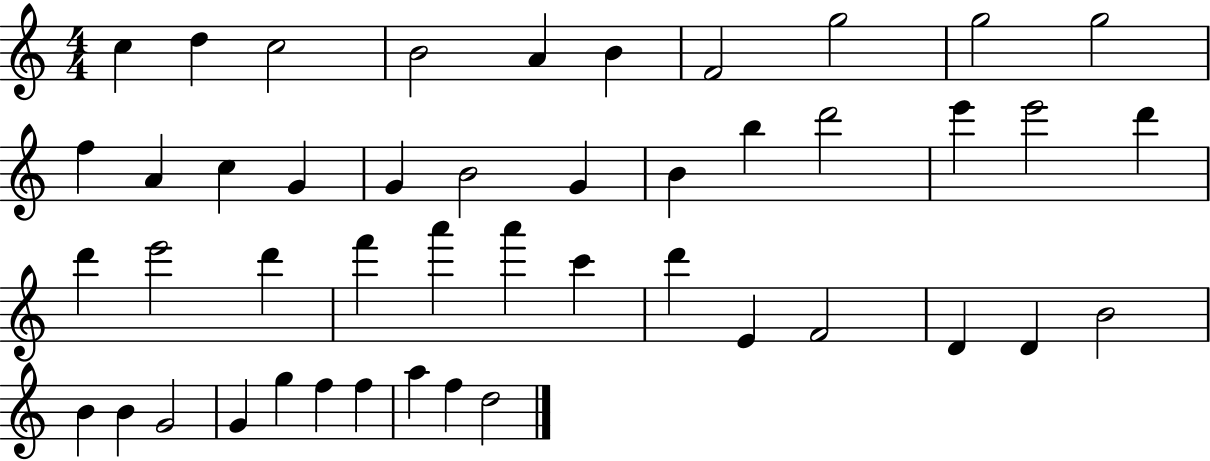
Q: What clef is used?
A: treble